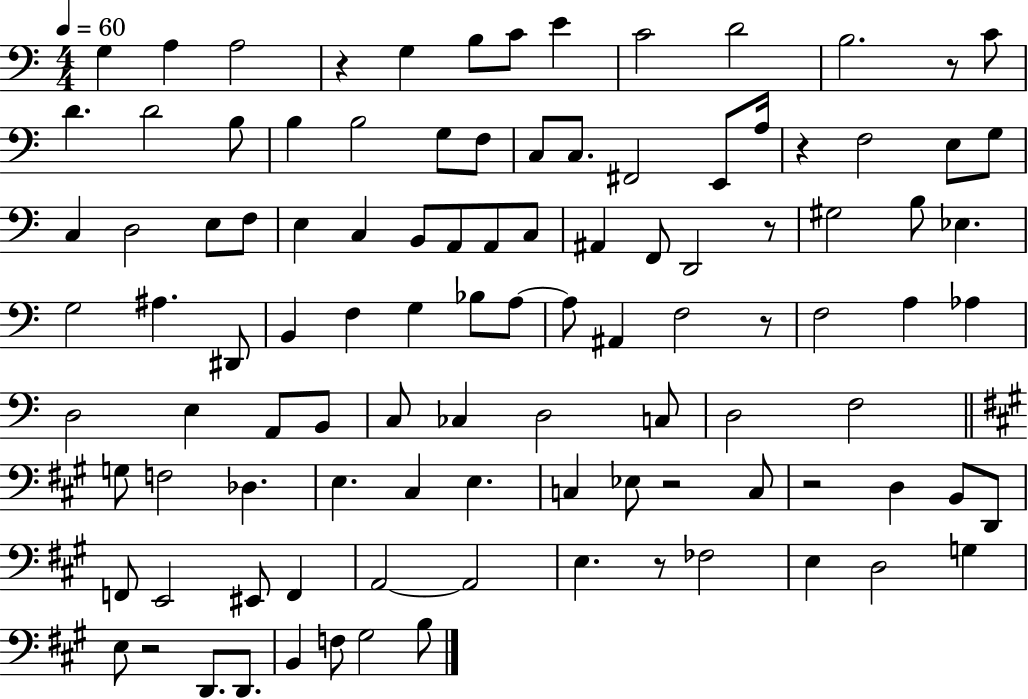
G3/q A3/q A3/h R/q G3/q B3/e C4/e E4/q C4/h D4/h B3/h. R/e C4/e D4/q. D4/h B3/e B3/q B3/h G3/e F3/e C3/e C3/e. F#2/h E2/e A3/s R/q F3/h E3/e G3/e C3/q D3/h E3/e F3/e E3/q C3/q B2/e A2/e A2/e C3/e A#2/q F2/e D2/h R/e G#3/h B3/e Eb3/q. G3/h A#3/q. D#2/e B2/q F3/q G3/q Bb3/e A3/e A3/e A#2/q F3/h R/e F3/h A3/q Ab3/q D3/h E3/q A2/e B2/e C3/e Cb3/q D3/h C3/e D3/h F3/h G3/e F3/h Db3/q. E3/q. C#3/q E3/q. C3/q Eb3/e R/h C3/e R/h D3/q B2/e D2/e F2/e E2/h E#2/e F2/q A2/h A2/h E3/q. R/e Fb3/h E3/q D3/h G3/q E3/e R/h D2/e. D2/e. B2/q F3/e G#3/h B3/e